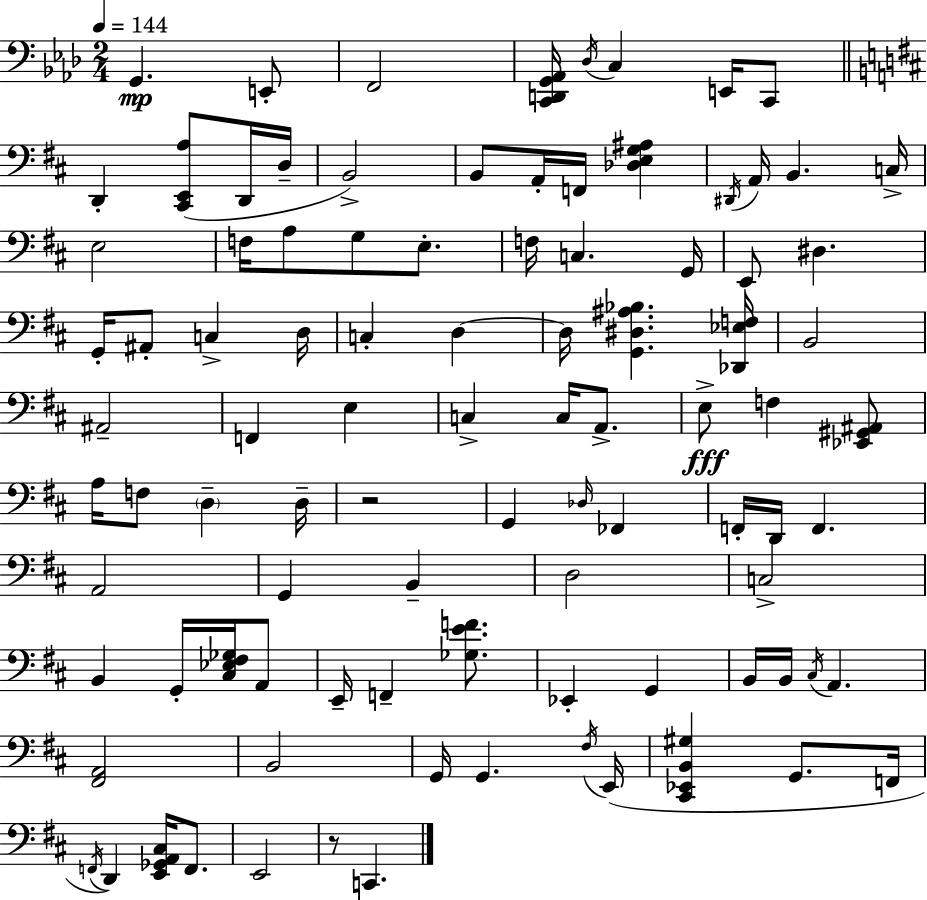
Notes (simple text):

G2/q. E2/e F2/h [C2,D2,G2,Ab2]/s {Db3/s} C3/q E2/s C2/e D2/q [C#2,E2,A3]/e D2/s D3/s B2/h B2/e A2/s F2/s [Db3,E3,G3,A#3]/q {D#2/s} A2/s B2/q. C3/s E3/h F3/s A3/e G3/e E3/e. F3/s C3/q. G2/s E2/e D#3/q. G2/s A#2/e C3/q D3/s C3/q D3/q D3/s [G2,D#3,A#3,Bb3]/q. [Db2,Eb3,F3]/s B2/h A#2/h F2/q E3/q C3/q C3/s A2/e. E3/e F3/q [Eb2,G#2,A#2]/e A3/s F3/e D3/q D3/s R/h G2/q {Db3/s} Fb2/q F2/s D2/s F2/q. A2/h G2/q B2/q D3/h C3/h B2/q G2/s [C#3,Eb3,F#3,Gb3]/s A2/e E2/s F2/q [Gb3,E4,F4]/e. Eb2/q G2/q B2/s B2/s {C#3/s} A2/q. [F#2,A2]/h B2/h G2/s G2/q. {F#3/s} E2/s [C#2,Eb2,B2,G#3]/q G2/e. F2/s {F2/s} D2/q [E2,Gb2,A2,C#3]/s F2/e. E2/h R/e C2/q.